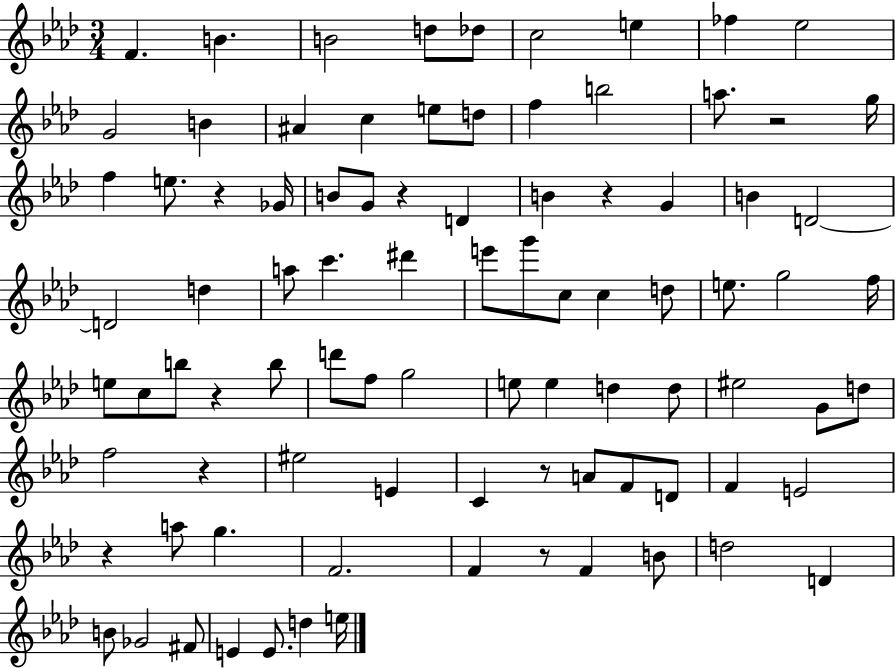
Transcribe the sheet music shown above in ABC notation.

X:1
T:
M:3/4
L:1/8
K:Ab
F3 =B3 | =B4 =d _d | c4 =e2 | _f2 e4 |
G4 =B2 | ^A2 c2 =e =d | f2 =b4 | =a3/2 z4 g/2 |
f2 =e3/2 z2 _G/2 | =B G z2 =D2 | =B2 z2 G2 | =B2 =D4- |
=D4 =d2 | =a c'3 ^d'2 | =e' g' c c2 =d | =e3/2 g4 f/2 |
=e c =b z2 =b | =d' f g4 | =e =e2 =d2 =d | ^e4 G =d |
f4 z2 | ^e4 =E2 | C2 z =A F =D | F2 =E4 |
z2 =a g3 | F6 | F2 z F2 =B | =d4 =D2 |
=B _G4 ^F | =E2 =E3/2 =d2 =e/2 |]